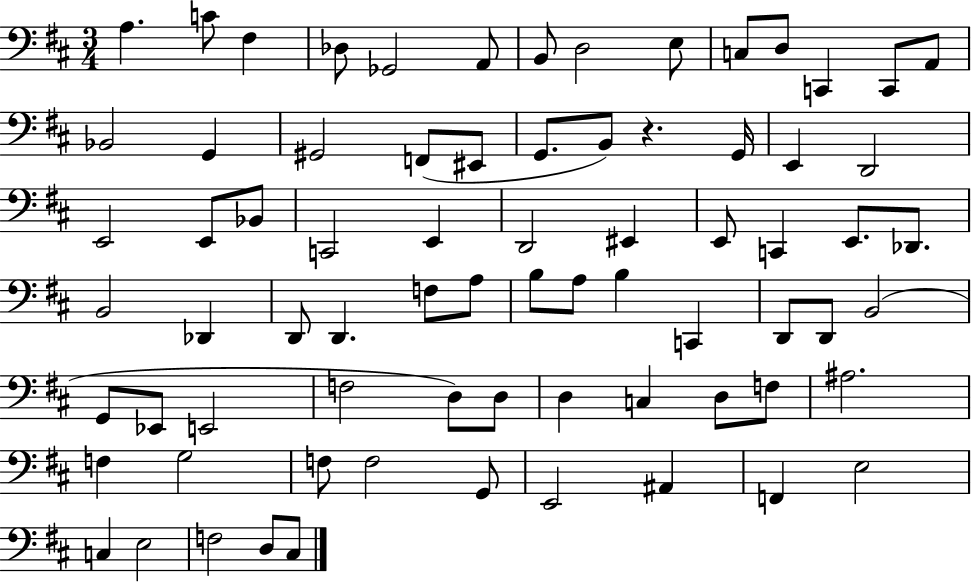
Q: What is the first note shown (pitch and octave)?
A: A3